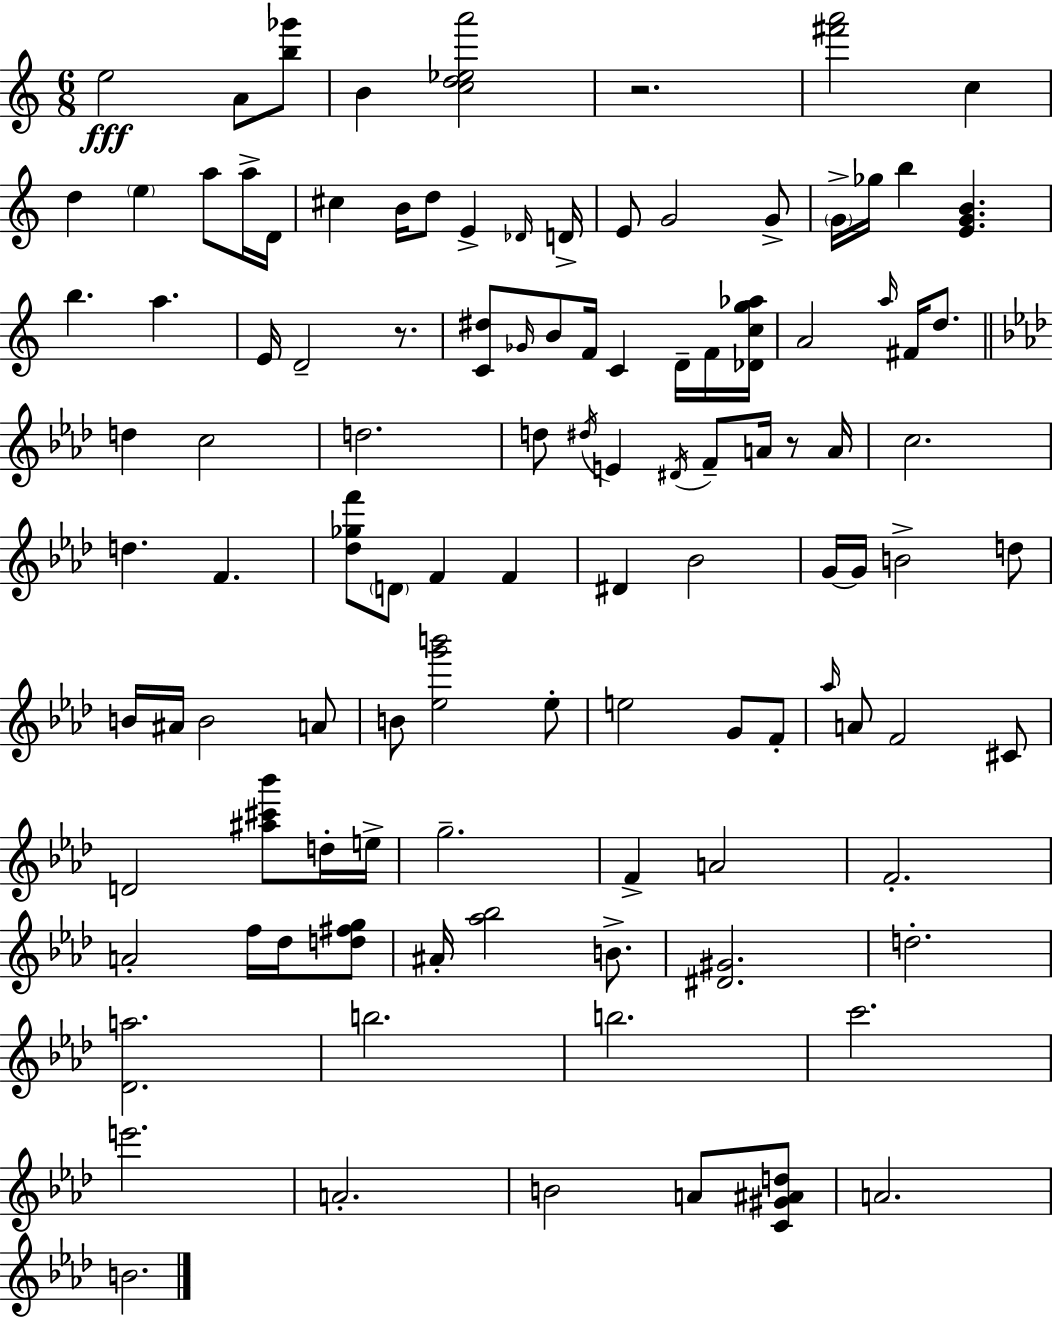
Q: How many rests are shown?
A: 3